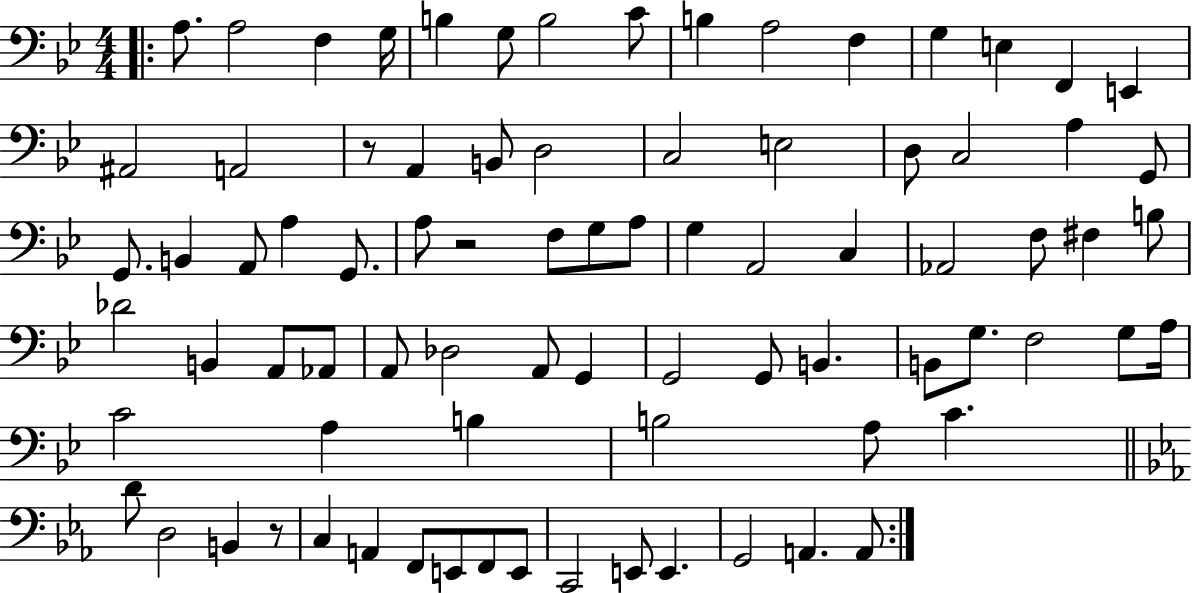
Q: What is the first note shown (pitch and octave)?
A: A3